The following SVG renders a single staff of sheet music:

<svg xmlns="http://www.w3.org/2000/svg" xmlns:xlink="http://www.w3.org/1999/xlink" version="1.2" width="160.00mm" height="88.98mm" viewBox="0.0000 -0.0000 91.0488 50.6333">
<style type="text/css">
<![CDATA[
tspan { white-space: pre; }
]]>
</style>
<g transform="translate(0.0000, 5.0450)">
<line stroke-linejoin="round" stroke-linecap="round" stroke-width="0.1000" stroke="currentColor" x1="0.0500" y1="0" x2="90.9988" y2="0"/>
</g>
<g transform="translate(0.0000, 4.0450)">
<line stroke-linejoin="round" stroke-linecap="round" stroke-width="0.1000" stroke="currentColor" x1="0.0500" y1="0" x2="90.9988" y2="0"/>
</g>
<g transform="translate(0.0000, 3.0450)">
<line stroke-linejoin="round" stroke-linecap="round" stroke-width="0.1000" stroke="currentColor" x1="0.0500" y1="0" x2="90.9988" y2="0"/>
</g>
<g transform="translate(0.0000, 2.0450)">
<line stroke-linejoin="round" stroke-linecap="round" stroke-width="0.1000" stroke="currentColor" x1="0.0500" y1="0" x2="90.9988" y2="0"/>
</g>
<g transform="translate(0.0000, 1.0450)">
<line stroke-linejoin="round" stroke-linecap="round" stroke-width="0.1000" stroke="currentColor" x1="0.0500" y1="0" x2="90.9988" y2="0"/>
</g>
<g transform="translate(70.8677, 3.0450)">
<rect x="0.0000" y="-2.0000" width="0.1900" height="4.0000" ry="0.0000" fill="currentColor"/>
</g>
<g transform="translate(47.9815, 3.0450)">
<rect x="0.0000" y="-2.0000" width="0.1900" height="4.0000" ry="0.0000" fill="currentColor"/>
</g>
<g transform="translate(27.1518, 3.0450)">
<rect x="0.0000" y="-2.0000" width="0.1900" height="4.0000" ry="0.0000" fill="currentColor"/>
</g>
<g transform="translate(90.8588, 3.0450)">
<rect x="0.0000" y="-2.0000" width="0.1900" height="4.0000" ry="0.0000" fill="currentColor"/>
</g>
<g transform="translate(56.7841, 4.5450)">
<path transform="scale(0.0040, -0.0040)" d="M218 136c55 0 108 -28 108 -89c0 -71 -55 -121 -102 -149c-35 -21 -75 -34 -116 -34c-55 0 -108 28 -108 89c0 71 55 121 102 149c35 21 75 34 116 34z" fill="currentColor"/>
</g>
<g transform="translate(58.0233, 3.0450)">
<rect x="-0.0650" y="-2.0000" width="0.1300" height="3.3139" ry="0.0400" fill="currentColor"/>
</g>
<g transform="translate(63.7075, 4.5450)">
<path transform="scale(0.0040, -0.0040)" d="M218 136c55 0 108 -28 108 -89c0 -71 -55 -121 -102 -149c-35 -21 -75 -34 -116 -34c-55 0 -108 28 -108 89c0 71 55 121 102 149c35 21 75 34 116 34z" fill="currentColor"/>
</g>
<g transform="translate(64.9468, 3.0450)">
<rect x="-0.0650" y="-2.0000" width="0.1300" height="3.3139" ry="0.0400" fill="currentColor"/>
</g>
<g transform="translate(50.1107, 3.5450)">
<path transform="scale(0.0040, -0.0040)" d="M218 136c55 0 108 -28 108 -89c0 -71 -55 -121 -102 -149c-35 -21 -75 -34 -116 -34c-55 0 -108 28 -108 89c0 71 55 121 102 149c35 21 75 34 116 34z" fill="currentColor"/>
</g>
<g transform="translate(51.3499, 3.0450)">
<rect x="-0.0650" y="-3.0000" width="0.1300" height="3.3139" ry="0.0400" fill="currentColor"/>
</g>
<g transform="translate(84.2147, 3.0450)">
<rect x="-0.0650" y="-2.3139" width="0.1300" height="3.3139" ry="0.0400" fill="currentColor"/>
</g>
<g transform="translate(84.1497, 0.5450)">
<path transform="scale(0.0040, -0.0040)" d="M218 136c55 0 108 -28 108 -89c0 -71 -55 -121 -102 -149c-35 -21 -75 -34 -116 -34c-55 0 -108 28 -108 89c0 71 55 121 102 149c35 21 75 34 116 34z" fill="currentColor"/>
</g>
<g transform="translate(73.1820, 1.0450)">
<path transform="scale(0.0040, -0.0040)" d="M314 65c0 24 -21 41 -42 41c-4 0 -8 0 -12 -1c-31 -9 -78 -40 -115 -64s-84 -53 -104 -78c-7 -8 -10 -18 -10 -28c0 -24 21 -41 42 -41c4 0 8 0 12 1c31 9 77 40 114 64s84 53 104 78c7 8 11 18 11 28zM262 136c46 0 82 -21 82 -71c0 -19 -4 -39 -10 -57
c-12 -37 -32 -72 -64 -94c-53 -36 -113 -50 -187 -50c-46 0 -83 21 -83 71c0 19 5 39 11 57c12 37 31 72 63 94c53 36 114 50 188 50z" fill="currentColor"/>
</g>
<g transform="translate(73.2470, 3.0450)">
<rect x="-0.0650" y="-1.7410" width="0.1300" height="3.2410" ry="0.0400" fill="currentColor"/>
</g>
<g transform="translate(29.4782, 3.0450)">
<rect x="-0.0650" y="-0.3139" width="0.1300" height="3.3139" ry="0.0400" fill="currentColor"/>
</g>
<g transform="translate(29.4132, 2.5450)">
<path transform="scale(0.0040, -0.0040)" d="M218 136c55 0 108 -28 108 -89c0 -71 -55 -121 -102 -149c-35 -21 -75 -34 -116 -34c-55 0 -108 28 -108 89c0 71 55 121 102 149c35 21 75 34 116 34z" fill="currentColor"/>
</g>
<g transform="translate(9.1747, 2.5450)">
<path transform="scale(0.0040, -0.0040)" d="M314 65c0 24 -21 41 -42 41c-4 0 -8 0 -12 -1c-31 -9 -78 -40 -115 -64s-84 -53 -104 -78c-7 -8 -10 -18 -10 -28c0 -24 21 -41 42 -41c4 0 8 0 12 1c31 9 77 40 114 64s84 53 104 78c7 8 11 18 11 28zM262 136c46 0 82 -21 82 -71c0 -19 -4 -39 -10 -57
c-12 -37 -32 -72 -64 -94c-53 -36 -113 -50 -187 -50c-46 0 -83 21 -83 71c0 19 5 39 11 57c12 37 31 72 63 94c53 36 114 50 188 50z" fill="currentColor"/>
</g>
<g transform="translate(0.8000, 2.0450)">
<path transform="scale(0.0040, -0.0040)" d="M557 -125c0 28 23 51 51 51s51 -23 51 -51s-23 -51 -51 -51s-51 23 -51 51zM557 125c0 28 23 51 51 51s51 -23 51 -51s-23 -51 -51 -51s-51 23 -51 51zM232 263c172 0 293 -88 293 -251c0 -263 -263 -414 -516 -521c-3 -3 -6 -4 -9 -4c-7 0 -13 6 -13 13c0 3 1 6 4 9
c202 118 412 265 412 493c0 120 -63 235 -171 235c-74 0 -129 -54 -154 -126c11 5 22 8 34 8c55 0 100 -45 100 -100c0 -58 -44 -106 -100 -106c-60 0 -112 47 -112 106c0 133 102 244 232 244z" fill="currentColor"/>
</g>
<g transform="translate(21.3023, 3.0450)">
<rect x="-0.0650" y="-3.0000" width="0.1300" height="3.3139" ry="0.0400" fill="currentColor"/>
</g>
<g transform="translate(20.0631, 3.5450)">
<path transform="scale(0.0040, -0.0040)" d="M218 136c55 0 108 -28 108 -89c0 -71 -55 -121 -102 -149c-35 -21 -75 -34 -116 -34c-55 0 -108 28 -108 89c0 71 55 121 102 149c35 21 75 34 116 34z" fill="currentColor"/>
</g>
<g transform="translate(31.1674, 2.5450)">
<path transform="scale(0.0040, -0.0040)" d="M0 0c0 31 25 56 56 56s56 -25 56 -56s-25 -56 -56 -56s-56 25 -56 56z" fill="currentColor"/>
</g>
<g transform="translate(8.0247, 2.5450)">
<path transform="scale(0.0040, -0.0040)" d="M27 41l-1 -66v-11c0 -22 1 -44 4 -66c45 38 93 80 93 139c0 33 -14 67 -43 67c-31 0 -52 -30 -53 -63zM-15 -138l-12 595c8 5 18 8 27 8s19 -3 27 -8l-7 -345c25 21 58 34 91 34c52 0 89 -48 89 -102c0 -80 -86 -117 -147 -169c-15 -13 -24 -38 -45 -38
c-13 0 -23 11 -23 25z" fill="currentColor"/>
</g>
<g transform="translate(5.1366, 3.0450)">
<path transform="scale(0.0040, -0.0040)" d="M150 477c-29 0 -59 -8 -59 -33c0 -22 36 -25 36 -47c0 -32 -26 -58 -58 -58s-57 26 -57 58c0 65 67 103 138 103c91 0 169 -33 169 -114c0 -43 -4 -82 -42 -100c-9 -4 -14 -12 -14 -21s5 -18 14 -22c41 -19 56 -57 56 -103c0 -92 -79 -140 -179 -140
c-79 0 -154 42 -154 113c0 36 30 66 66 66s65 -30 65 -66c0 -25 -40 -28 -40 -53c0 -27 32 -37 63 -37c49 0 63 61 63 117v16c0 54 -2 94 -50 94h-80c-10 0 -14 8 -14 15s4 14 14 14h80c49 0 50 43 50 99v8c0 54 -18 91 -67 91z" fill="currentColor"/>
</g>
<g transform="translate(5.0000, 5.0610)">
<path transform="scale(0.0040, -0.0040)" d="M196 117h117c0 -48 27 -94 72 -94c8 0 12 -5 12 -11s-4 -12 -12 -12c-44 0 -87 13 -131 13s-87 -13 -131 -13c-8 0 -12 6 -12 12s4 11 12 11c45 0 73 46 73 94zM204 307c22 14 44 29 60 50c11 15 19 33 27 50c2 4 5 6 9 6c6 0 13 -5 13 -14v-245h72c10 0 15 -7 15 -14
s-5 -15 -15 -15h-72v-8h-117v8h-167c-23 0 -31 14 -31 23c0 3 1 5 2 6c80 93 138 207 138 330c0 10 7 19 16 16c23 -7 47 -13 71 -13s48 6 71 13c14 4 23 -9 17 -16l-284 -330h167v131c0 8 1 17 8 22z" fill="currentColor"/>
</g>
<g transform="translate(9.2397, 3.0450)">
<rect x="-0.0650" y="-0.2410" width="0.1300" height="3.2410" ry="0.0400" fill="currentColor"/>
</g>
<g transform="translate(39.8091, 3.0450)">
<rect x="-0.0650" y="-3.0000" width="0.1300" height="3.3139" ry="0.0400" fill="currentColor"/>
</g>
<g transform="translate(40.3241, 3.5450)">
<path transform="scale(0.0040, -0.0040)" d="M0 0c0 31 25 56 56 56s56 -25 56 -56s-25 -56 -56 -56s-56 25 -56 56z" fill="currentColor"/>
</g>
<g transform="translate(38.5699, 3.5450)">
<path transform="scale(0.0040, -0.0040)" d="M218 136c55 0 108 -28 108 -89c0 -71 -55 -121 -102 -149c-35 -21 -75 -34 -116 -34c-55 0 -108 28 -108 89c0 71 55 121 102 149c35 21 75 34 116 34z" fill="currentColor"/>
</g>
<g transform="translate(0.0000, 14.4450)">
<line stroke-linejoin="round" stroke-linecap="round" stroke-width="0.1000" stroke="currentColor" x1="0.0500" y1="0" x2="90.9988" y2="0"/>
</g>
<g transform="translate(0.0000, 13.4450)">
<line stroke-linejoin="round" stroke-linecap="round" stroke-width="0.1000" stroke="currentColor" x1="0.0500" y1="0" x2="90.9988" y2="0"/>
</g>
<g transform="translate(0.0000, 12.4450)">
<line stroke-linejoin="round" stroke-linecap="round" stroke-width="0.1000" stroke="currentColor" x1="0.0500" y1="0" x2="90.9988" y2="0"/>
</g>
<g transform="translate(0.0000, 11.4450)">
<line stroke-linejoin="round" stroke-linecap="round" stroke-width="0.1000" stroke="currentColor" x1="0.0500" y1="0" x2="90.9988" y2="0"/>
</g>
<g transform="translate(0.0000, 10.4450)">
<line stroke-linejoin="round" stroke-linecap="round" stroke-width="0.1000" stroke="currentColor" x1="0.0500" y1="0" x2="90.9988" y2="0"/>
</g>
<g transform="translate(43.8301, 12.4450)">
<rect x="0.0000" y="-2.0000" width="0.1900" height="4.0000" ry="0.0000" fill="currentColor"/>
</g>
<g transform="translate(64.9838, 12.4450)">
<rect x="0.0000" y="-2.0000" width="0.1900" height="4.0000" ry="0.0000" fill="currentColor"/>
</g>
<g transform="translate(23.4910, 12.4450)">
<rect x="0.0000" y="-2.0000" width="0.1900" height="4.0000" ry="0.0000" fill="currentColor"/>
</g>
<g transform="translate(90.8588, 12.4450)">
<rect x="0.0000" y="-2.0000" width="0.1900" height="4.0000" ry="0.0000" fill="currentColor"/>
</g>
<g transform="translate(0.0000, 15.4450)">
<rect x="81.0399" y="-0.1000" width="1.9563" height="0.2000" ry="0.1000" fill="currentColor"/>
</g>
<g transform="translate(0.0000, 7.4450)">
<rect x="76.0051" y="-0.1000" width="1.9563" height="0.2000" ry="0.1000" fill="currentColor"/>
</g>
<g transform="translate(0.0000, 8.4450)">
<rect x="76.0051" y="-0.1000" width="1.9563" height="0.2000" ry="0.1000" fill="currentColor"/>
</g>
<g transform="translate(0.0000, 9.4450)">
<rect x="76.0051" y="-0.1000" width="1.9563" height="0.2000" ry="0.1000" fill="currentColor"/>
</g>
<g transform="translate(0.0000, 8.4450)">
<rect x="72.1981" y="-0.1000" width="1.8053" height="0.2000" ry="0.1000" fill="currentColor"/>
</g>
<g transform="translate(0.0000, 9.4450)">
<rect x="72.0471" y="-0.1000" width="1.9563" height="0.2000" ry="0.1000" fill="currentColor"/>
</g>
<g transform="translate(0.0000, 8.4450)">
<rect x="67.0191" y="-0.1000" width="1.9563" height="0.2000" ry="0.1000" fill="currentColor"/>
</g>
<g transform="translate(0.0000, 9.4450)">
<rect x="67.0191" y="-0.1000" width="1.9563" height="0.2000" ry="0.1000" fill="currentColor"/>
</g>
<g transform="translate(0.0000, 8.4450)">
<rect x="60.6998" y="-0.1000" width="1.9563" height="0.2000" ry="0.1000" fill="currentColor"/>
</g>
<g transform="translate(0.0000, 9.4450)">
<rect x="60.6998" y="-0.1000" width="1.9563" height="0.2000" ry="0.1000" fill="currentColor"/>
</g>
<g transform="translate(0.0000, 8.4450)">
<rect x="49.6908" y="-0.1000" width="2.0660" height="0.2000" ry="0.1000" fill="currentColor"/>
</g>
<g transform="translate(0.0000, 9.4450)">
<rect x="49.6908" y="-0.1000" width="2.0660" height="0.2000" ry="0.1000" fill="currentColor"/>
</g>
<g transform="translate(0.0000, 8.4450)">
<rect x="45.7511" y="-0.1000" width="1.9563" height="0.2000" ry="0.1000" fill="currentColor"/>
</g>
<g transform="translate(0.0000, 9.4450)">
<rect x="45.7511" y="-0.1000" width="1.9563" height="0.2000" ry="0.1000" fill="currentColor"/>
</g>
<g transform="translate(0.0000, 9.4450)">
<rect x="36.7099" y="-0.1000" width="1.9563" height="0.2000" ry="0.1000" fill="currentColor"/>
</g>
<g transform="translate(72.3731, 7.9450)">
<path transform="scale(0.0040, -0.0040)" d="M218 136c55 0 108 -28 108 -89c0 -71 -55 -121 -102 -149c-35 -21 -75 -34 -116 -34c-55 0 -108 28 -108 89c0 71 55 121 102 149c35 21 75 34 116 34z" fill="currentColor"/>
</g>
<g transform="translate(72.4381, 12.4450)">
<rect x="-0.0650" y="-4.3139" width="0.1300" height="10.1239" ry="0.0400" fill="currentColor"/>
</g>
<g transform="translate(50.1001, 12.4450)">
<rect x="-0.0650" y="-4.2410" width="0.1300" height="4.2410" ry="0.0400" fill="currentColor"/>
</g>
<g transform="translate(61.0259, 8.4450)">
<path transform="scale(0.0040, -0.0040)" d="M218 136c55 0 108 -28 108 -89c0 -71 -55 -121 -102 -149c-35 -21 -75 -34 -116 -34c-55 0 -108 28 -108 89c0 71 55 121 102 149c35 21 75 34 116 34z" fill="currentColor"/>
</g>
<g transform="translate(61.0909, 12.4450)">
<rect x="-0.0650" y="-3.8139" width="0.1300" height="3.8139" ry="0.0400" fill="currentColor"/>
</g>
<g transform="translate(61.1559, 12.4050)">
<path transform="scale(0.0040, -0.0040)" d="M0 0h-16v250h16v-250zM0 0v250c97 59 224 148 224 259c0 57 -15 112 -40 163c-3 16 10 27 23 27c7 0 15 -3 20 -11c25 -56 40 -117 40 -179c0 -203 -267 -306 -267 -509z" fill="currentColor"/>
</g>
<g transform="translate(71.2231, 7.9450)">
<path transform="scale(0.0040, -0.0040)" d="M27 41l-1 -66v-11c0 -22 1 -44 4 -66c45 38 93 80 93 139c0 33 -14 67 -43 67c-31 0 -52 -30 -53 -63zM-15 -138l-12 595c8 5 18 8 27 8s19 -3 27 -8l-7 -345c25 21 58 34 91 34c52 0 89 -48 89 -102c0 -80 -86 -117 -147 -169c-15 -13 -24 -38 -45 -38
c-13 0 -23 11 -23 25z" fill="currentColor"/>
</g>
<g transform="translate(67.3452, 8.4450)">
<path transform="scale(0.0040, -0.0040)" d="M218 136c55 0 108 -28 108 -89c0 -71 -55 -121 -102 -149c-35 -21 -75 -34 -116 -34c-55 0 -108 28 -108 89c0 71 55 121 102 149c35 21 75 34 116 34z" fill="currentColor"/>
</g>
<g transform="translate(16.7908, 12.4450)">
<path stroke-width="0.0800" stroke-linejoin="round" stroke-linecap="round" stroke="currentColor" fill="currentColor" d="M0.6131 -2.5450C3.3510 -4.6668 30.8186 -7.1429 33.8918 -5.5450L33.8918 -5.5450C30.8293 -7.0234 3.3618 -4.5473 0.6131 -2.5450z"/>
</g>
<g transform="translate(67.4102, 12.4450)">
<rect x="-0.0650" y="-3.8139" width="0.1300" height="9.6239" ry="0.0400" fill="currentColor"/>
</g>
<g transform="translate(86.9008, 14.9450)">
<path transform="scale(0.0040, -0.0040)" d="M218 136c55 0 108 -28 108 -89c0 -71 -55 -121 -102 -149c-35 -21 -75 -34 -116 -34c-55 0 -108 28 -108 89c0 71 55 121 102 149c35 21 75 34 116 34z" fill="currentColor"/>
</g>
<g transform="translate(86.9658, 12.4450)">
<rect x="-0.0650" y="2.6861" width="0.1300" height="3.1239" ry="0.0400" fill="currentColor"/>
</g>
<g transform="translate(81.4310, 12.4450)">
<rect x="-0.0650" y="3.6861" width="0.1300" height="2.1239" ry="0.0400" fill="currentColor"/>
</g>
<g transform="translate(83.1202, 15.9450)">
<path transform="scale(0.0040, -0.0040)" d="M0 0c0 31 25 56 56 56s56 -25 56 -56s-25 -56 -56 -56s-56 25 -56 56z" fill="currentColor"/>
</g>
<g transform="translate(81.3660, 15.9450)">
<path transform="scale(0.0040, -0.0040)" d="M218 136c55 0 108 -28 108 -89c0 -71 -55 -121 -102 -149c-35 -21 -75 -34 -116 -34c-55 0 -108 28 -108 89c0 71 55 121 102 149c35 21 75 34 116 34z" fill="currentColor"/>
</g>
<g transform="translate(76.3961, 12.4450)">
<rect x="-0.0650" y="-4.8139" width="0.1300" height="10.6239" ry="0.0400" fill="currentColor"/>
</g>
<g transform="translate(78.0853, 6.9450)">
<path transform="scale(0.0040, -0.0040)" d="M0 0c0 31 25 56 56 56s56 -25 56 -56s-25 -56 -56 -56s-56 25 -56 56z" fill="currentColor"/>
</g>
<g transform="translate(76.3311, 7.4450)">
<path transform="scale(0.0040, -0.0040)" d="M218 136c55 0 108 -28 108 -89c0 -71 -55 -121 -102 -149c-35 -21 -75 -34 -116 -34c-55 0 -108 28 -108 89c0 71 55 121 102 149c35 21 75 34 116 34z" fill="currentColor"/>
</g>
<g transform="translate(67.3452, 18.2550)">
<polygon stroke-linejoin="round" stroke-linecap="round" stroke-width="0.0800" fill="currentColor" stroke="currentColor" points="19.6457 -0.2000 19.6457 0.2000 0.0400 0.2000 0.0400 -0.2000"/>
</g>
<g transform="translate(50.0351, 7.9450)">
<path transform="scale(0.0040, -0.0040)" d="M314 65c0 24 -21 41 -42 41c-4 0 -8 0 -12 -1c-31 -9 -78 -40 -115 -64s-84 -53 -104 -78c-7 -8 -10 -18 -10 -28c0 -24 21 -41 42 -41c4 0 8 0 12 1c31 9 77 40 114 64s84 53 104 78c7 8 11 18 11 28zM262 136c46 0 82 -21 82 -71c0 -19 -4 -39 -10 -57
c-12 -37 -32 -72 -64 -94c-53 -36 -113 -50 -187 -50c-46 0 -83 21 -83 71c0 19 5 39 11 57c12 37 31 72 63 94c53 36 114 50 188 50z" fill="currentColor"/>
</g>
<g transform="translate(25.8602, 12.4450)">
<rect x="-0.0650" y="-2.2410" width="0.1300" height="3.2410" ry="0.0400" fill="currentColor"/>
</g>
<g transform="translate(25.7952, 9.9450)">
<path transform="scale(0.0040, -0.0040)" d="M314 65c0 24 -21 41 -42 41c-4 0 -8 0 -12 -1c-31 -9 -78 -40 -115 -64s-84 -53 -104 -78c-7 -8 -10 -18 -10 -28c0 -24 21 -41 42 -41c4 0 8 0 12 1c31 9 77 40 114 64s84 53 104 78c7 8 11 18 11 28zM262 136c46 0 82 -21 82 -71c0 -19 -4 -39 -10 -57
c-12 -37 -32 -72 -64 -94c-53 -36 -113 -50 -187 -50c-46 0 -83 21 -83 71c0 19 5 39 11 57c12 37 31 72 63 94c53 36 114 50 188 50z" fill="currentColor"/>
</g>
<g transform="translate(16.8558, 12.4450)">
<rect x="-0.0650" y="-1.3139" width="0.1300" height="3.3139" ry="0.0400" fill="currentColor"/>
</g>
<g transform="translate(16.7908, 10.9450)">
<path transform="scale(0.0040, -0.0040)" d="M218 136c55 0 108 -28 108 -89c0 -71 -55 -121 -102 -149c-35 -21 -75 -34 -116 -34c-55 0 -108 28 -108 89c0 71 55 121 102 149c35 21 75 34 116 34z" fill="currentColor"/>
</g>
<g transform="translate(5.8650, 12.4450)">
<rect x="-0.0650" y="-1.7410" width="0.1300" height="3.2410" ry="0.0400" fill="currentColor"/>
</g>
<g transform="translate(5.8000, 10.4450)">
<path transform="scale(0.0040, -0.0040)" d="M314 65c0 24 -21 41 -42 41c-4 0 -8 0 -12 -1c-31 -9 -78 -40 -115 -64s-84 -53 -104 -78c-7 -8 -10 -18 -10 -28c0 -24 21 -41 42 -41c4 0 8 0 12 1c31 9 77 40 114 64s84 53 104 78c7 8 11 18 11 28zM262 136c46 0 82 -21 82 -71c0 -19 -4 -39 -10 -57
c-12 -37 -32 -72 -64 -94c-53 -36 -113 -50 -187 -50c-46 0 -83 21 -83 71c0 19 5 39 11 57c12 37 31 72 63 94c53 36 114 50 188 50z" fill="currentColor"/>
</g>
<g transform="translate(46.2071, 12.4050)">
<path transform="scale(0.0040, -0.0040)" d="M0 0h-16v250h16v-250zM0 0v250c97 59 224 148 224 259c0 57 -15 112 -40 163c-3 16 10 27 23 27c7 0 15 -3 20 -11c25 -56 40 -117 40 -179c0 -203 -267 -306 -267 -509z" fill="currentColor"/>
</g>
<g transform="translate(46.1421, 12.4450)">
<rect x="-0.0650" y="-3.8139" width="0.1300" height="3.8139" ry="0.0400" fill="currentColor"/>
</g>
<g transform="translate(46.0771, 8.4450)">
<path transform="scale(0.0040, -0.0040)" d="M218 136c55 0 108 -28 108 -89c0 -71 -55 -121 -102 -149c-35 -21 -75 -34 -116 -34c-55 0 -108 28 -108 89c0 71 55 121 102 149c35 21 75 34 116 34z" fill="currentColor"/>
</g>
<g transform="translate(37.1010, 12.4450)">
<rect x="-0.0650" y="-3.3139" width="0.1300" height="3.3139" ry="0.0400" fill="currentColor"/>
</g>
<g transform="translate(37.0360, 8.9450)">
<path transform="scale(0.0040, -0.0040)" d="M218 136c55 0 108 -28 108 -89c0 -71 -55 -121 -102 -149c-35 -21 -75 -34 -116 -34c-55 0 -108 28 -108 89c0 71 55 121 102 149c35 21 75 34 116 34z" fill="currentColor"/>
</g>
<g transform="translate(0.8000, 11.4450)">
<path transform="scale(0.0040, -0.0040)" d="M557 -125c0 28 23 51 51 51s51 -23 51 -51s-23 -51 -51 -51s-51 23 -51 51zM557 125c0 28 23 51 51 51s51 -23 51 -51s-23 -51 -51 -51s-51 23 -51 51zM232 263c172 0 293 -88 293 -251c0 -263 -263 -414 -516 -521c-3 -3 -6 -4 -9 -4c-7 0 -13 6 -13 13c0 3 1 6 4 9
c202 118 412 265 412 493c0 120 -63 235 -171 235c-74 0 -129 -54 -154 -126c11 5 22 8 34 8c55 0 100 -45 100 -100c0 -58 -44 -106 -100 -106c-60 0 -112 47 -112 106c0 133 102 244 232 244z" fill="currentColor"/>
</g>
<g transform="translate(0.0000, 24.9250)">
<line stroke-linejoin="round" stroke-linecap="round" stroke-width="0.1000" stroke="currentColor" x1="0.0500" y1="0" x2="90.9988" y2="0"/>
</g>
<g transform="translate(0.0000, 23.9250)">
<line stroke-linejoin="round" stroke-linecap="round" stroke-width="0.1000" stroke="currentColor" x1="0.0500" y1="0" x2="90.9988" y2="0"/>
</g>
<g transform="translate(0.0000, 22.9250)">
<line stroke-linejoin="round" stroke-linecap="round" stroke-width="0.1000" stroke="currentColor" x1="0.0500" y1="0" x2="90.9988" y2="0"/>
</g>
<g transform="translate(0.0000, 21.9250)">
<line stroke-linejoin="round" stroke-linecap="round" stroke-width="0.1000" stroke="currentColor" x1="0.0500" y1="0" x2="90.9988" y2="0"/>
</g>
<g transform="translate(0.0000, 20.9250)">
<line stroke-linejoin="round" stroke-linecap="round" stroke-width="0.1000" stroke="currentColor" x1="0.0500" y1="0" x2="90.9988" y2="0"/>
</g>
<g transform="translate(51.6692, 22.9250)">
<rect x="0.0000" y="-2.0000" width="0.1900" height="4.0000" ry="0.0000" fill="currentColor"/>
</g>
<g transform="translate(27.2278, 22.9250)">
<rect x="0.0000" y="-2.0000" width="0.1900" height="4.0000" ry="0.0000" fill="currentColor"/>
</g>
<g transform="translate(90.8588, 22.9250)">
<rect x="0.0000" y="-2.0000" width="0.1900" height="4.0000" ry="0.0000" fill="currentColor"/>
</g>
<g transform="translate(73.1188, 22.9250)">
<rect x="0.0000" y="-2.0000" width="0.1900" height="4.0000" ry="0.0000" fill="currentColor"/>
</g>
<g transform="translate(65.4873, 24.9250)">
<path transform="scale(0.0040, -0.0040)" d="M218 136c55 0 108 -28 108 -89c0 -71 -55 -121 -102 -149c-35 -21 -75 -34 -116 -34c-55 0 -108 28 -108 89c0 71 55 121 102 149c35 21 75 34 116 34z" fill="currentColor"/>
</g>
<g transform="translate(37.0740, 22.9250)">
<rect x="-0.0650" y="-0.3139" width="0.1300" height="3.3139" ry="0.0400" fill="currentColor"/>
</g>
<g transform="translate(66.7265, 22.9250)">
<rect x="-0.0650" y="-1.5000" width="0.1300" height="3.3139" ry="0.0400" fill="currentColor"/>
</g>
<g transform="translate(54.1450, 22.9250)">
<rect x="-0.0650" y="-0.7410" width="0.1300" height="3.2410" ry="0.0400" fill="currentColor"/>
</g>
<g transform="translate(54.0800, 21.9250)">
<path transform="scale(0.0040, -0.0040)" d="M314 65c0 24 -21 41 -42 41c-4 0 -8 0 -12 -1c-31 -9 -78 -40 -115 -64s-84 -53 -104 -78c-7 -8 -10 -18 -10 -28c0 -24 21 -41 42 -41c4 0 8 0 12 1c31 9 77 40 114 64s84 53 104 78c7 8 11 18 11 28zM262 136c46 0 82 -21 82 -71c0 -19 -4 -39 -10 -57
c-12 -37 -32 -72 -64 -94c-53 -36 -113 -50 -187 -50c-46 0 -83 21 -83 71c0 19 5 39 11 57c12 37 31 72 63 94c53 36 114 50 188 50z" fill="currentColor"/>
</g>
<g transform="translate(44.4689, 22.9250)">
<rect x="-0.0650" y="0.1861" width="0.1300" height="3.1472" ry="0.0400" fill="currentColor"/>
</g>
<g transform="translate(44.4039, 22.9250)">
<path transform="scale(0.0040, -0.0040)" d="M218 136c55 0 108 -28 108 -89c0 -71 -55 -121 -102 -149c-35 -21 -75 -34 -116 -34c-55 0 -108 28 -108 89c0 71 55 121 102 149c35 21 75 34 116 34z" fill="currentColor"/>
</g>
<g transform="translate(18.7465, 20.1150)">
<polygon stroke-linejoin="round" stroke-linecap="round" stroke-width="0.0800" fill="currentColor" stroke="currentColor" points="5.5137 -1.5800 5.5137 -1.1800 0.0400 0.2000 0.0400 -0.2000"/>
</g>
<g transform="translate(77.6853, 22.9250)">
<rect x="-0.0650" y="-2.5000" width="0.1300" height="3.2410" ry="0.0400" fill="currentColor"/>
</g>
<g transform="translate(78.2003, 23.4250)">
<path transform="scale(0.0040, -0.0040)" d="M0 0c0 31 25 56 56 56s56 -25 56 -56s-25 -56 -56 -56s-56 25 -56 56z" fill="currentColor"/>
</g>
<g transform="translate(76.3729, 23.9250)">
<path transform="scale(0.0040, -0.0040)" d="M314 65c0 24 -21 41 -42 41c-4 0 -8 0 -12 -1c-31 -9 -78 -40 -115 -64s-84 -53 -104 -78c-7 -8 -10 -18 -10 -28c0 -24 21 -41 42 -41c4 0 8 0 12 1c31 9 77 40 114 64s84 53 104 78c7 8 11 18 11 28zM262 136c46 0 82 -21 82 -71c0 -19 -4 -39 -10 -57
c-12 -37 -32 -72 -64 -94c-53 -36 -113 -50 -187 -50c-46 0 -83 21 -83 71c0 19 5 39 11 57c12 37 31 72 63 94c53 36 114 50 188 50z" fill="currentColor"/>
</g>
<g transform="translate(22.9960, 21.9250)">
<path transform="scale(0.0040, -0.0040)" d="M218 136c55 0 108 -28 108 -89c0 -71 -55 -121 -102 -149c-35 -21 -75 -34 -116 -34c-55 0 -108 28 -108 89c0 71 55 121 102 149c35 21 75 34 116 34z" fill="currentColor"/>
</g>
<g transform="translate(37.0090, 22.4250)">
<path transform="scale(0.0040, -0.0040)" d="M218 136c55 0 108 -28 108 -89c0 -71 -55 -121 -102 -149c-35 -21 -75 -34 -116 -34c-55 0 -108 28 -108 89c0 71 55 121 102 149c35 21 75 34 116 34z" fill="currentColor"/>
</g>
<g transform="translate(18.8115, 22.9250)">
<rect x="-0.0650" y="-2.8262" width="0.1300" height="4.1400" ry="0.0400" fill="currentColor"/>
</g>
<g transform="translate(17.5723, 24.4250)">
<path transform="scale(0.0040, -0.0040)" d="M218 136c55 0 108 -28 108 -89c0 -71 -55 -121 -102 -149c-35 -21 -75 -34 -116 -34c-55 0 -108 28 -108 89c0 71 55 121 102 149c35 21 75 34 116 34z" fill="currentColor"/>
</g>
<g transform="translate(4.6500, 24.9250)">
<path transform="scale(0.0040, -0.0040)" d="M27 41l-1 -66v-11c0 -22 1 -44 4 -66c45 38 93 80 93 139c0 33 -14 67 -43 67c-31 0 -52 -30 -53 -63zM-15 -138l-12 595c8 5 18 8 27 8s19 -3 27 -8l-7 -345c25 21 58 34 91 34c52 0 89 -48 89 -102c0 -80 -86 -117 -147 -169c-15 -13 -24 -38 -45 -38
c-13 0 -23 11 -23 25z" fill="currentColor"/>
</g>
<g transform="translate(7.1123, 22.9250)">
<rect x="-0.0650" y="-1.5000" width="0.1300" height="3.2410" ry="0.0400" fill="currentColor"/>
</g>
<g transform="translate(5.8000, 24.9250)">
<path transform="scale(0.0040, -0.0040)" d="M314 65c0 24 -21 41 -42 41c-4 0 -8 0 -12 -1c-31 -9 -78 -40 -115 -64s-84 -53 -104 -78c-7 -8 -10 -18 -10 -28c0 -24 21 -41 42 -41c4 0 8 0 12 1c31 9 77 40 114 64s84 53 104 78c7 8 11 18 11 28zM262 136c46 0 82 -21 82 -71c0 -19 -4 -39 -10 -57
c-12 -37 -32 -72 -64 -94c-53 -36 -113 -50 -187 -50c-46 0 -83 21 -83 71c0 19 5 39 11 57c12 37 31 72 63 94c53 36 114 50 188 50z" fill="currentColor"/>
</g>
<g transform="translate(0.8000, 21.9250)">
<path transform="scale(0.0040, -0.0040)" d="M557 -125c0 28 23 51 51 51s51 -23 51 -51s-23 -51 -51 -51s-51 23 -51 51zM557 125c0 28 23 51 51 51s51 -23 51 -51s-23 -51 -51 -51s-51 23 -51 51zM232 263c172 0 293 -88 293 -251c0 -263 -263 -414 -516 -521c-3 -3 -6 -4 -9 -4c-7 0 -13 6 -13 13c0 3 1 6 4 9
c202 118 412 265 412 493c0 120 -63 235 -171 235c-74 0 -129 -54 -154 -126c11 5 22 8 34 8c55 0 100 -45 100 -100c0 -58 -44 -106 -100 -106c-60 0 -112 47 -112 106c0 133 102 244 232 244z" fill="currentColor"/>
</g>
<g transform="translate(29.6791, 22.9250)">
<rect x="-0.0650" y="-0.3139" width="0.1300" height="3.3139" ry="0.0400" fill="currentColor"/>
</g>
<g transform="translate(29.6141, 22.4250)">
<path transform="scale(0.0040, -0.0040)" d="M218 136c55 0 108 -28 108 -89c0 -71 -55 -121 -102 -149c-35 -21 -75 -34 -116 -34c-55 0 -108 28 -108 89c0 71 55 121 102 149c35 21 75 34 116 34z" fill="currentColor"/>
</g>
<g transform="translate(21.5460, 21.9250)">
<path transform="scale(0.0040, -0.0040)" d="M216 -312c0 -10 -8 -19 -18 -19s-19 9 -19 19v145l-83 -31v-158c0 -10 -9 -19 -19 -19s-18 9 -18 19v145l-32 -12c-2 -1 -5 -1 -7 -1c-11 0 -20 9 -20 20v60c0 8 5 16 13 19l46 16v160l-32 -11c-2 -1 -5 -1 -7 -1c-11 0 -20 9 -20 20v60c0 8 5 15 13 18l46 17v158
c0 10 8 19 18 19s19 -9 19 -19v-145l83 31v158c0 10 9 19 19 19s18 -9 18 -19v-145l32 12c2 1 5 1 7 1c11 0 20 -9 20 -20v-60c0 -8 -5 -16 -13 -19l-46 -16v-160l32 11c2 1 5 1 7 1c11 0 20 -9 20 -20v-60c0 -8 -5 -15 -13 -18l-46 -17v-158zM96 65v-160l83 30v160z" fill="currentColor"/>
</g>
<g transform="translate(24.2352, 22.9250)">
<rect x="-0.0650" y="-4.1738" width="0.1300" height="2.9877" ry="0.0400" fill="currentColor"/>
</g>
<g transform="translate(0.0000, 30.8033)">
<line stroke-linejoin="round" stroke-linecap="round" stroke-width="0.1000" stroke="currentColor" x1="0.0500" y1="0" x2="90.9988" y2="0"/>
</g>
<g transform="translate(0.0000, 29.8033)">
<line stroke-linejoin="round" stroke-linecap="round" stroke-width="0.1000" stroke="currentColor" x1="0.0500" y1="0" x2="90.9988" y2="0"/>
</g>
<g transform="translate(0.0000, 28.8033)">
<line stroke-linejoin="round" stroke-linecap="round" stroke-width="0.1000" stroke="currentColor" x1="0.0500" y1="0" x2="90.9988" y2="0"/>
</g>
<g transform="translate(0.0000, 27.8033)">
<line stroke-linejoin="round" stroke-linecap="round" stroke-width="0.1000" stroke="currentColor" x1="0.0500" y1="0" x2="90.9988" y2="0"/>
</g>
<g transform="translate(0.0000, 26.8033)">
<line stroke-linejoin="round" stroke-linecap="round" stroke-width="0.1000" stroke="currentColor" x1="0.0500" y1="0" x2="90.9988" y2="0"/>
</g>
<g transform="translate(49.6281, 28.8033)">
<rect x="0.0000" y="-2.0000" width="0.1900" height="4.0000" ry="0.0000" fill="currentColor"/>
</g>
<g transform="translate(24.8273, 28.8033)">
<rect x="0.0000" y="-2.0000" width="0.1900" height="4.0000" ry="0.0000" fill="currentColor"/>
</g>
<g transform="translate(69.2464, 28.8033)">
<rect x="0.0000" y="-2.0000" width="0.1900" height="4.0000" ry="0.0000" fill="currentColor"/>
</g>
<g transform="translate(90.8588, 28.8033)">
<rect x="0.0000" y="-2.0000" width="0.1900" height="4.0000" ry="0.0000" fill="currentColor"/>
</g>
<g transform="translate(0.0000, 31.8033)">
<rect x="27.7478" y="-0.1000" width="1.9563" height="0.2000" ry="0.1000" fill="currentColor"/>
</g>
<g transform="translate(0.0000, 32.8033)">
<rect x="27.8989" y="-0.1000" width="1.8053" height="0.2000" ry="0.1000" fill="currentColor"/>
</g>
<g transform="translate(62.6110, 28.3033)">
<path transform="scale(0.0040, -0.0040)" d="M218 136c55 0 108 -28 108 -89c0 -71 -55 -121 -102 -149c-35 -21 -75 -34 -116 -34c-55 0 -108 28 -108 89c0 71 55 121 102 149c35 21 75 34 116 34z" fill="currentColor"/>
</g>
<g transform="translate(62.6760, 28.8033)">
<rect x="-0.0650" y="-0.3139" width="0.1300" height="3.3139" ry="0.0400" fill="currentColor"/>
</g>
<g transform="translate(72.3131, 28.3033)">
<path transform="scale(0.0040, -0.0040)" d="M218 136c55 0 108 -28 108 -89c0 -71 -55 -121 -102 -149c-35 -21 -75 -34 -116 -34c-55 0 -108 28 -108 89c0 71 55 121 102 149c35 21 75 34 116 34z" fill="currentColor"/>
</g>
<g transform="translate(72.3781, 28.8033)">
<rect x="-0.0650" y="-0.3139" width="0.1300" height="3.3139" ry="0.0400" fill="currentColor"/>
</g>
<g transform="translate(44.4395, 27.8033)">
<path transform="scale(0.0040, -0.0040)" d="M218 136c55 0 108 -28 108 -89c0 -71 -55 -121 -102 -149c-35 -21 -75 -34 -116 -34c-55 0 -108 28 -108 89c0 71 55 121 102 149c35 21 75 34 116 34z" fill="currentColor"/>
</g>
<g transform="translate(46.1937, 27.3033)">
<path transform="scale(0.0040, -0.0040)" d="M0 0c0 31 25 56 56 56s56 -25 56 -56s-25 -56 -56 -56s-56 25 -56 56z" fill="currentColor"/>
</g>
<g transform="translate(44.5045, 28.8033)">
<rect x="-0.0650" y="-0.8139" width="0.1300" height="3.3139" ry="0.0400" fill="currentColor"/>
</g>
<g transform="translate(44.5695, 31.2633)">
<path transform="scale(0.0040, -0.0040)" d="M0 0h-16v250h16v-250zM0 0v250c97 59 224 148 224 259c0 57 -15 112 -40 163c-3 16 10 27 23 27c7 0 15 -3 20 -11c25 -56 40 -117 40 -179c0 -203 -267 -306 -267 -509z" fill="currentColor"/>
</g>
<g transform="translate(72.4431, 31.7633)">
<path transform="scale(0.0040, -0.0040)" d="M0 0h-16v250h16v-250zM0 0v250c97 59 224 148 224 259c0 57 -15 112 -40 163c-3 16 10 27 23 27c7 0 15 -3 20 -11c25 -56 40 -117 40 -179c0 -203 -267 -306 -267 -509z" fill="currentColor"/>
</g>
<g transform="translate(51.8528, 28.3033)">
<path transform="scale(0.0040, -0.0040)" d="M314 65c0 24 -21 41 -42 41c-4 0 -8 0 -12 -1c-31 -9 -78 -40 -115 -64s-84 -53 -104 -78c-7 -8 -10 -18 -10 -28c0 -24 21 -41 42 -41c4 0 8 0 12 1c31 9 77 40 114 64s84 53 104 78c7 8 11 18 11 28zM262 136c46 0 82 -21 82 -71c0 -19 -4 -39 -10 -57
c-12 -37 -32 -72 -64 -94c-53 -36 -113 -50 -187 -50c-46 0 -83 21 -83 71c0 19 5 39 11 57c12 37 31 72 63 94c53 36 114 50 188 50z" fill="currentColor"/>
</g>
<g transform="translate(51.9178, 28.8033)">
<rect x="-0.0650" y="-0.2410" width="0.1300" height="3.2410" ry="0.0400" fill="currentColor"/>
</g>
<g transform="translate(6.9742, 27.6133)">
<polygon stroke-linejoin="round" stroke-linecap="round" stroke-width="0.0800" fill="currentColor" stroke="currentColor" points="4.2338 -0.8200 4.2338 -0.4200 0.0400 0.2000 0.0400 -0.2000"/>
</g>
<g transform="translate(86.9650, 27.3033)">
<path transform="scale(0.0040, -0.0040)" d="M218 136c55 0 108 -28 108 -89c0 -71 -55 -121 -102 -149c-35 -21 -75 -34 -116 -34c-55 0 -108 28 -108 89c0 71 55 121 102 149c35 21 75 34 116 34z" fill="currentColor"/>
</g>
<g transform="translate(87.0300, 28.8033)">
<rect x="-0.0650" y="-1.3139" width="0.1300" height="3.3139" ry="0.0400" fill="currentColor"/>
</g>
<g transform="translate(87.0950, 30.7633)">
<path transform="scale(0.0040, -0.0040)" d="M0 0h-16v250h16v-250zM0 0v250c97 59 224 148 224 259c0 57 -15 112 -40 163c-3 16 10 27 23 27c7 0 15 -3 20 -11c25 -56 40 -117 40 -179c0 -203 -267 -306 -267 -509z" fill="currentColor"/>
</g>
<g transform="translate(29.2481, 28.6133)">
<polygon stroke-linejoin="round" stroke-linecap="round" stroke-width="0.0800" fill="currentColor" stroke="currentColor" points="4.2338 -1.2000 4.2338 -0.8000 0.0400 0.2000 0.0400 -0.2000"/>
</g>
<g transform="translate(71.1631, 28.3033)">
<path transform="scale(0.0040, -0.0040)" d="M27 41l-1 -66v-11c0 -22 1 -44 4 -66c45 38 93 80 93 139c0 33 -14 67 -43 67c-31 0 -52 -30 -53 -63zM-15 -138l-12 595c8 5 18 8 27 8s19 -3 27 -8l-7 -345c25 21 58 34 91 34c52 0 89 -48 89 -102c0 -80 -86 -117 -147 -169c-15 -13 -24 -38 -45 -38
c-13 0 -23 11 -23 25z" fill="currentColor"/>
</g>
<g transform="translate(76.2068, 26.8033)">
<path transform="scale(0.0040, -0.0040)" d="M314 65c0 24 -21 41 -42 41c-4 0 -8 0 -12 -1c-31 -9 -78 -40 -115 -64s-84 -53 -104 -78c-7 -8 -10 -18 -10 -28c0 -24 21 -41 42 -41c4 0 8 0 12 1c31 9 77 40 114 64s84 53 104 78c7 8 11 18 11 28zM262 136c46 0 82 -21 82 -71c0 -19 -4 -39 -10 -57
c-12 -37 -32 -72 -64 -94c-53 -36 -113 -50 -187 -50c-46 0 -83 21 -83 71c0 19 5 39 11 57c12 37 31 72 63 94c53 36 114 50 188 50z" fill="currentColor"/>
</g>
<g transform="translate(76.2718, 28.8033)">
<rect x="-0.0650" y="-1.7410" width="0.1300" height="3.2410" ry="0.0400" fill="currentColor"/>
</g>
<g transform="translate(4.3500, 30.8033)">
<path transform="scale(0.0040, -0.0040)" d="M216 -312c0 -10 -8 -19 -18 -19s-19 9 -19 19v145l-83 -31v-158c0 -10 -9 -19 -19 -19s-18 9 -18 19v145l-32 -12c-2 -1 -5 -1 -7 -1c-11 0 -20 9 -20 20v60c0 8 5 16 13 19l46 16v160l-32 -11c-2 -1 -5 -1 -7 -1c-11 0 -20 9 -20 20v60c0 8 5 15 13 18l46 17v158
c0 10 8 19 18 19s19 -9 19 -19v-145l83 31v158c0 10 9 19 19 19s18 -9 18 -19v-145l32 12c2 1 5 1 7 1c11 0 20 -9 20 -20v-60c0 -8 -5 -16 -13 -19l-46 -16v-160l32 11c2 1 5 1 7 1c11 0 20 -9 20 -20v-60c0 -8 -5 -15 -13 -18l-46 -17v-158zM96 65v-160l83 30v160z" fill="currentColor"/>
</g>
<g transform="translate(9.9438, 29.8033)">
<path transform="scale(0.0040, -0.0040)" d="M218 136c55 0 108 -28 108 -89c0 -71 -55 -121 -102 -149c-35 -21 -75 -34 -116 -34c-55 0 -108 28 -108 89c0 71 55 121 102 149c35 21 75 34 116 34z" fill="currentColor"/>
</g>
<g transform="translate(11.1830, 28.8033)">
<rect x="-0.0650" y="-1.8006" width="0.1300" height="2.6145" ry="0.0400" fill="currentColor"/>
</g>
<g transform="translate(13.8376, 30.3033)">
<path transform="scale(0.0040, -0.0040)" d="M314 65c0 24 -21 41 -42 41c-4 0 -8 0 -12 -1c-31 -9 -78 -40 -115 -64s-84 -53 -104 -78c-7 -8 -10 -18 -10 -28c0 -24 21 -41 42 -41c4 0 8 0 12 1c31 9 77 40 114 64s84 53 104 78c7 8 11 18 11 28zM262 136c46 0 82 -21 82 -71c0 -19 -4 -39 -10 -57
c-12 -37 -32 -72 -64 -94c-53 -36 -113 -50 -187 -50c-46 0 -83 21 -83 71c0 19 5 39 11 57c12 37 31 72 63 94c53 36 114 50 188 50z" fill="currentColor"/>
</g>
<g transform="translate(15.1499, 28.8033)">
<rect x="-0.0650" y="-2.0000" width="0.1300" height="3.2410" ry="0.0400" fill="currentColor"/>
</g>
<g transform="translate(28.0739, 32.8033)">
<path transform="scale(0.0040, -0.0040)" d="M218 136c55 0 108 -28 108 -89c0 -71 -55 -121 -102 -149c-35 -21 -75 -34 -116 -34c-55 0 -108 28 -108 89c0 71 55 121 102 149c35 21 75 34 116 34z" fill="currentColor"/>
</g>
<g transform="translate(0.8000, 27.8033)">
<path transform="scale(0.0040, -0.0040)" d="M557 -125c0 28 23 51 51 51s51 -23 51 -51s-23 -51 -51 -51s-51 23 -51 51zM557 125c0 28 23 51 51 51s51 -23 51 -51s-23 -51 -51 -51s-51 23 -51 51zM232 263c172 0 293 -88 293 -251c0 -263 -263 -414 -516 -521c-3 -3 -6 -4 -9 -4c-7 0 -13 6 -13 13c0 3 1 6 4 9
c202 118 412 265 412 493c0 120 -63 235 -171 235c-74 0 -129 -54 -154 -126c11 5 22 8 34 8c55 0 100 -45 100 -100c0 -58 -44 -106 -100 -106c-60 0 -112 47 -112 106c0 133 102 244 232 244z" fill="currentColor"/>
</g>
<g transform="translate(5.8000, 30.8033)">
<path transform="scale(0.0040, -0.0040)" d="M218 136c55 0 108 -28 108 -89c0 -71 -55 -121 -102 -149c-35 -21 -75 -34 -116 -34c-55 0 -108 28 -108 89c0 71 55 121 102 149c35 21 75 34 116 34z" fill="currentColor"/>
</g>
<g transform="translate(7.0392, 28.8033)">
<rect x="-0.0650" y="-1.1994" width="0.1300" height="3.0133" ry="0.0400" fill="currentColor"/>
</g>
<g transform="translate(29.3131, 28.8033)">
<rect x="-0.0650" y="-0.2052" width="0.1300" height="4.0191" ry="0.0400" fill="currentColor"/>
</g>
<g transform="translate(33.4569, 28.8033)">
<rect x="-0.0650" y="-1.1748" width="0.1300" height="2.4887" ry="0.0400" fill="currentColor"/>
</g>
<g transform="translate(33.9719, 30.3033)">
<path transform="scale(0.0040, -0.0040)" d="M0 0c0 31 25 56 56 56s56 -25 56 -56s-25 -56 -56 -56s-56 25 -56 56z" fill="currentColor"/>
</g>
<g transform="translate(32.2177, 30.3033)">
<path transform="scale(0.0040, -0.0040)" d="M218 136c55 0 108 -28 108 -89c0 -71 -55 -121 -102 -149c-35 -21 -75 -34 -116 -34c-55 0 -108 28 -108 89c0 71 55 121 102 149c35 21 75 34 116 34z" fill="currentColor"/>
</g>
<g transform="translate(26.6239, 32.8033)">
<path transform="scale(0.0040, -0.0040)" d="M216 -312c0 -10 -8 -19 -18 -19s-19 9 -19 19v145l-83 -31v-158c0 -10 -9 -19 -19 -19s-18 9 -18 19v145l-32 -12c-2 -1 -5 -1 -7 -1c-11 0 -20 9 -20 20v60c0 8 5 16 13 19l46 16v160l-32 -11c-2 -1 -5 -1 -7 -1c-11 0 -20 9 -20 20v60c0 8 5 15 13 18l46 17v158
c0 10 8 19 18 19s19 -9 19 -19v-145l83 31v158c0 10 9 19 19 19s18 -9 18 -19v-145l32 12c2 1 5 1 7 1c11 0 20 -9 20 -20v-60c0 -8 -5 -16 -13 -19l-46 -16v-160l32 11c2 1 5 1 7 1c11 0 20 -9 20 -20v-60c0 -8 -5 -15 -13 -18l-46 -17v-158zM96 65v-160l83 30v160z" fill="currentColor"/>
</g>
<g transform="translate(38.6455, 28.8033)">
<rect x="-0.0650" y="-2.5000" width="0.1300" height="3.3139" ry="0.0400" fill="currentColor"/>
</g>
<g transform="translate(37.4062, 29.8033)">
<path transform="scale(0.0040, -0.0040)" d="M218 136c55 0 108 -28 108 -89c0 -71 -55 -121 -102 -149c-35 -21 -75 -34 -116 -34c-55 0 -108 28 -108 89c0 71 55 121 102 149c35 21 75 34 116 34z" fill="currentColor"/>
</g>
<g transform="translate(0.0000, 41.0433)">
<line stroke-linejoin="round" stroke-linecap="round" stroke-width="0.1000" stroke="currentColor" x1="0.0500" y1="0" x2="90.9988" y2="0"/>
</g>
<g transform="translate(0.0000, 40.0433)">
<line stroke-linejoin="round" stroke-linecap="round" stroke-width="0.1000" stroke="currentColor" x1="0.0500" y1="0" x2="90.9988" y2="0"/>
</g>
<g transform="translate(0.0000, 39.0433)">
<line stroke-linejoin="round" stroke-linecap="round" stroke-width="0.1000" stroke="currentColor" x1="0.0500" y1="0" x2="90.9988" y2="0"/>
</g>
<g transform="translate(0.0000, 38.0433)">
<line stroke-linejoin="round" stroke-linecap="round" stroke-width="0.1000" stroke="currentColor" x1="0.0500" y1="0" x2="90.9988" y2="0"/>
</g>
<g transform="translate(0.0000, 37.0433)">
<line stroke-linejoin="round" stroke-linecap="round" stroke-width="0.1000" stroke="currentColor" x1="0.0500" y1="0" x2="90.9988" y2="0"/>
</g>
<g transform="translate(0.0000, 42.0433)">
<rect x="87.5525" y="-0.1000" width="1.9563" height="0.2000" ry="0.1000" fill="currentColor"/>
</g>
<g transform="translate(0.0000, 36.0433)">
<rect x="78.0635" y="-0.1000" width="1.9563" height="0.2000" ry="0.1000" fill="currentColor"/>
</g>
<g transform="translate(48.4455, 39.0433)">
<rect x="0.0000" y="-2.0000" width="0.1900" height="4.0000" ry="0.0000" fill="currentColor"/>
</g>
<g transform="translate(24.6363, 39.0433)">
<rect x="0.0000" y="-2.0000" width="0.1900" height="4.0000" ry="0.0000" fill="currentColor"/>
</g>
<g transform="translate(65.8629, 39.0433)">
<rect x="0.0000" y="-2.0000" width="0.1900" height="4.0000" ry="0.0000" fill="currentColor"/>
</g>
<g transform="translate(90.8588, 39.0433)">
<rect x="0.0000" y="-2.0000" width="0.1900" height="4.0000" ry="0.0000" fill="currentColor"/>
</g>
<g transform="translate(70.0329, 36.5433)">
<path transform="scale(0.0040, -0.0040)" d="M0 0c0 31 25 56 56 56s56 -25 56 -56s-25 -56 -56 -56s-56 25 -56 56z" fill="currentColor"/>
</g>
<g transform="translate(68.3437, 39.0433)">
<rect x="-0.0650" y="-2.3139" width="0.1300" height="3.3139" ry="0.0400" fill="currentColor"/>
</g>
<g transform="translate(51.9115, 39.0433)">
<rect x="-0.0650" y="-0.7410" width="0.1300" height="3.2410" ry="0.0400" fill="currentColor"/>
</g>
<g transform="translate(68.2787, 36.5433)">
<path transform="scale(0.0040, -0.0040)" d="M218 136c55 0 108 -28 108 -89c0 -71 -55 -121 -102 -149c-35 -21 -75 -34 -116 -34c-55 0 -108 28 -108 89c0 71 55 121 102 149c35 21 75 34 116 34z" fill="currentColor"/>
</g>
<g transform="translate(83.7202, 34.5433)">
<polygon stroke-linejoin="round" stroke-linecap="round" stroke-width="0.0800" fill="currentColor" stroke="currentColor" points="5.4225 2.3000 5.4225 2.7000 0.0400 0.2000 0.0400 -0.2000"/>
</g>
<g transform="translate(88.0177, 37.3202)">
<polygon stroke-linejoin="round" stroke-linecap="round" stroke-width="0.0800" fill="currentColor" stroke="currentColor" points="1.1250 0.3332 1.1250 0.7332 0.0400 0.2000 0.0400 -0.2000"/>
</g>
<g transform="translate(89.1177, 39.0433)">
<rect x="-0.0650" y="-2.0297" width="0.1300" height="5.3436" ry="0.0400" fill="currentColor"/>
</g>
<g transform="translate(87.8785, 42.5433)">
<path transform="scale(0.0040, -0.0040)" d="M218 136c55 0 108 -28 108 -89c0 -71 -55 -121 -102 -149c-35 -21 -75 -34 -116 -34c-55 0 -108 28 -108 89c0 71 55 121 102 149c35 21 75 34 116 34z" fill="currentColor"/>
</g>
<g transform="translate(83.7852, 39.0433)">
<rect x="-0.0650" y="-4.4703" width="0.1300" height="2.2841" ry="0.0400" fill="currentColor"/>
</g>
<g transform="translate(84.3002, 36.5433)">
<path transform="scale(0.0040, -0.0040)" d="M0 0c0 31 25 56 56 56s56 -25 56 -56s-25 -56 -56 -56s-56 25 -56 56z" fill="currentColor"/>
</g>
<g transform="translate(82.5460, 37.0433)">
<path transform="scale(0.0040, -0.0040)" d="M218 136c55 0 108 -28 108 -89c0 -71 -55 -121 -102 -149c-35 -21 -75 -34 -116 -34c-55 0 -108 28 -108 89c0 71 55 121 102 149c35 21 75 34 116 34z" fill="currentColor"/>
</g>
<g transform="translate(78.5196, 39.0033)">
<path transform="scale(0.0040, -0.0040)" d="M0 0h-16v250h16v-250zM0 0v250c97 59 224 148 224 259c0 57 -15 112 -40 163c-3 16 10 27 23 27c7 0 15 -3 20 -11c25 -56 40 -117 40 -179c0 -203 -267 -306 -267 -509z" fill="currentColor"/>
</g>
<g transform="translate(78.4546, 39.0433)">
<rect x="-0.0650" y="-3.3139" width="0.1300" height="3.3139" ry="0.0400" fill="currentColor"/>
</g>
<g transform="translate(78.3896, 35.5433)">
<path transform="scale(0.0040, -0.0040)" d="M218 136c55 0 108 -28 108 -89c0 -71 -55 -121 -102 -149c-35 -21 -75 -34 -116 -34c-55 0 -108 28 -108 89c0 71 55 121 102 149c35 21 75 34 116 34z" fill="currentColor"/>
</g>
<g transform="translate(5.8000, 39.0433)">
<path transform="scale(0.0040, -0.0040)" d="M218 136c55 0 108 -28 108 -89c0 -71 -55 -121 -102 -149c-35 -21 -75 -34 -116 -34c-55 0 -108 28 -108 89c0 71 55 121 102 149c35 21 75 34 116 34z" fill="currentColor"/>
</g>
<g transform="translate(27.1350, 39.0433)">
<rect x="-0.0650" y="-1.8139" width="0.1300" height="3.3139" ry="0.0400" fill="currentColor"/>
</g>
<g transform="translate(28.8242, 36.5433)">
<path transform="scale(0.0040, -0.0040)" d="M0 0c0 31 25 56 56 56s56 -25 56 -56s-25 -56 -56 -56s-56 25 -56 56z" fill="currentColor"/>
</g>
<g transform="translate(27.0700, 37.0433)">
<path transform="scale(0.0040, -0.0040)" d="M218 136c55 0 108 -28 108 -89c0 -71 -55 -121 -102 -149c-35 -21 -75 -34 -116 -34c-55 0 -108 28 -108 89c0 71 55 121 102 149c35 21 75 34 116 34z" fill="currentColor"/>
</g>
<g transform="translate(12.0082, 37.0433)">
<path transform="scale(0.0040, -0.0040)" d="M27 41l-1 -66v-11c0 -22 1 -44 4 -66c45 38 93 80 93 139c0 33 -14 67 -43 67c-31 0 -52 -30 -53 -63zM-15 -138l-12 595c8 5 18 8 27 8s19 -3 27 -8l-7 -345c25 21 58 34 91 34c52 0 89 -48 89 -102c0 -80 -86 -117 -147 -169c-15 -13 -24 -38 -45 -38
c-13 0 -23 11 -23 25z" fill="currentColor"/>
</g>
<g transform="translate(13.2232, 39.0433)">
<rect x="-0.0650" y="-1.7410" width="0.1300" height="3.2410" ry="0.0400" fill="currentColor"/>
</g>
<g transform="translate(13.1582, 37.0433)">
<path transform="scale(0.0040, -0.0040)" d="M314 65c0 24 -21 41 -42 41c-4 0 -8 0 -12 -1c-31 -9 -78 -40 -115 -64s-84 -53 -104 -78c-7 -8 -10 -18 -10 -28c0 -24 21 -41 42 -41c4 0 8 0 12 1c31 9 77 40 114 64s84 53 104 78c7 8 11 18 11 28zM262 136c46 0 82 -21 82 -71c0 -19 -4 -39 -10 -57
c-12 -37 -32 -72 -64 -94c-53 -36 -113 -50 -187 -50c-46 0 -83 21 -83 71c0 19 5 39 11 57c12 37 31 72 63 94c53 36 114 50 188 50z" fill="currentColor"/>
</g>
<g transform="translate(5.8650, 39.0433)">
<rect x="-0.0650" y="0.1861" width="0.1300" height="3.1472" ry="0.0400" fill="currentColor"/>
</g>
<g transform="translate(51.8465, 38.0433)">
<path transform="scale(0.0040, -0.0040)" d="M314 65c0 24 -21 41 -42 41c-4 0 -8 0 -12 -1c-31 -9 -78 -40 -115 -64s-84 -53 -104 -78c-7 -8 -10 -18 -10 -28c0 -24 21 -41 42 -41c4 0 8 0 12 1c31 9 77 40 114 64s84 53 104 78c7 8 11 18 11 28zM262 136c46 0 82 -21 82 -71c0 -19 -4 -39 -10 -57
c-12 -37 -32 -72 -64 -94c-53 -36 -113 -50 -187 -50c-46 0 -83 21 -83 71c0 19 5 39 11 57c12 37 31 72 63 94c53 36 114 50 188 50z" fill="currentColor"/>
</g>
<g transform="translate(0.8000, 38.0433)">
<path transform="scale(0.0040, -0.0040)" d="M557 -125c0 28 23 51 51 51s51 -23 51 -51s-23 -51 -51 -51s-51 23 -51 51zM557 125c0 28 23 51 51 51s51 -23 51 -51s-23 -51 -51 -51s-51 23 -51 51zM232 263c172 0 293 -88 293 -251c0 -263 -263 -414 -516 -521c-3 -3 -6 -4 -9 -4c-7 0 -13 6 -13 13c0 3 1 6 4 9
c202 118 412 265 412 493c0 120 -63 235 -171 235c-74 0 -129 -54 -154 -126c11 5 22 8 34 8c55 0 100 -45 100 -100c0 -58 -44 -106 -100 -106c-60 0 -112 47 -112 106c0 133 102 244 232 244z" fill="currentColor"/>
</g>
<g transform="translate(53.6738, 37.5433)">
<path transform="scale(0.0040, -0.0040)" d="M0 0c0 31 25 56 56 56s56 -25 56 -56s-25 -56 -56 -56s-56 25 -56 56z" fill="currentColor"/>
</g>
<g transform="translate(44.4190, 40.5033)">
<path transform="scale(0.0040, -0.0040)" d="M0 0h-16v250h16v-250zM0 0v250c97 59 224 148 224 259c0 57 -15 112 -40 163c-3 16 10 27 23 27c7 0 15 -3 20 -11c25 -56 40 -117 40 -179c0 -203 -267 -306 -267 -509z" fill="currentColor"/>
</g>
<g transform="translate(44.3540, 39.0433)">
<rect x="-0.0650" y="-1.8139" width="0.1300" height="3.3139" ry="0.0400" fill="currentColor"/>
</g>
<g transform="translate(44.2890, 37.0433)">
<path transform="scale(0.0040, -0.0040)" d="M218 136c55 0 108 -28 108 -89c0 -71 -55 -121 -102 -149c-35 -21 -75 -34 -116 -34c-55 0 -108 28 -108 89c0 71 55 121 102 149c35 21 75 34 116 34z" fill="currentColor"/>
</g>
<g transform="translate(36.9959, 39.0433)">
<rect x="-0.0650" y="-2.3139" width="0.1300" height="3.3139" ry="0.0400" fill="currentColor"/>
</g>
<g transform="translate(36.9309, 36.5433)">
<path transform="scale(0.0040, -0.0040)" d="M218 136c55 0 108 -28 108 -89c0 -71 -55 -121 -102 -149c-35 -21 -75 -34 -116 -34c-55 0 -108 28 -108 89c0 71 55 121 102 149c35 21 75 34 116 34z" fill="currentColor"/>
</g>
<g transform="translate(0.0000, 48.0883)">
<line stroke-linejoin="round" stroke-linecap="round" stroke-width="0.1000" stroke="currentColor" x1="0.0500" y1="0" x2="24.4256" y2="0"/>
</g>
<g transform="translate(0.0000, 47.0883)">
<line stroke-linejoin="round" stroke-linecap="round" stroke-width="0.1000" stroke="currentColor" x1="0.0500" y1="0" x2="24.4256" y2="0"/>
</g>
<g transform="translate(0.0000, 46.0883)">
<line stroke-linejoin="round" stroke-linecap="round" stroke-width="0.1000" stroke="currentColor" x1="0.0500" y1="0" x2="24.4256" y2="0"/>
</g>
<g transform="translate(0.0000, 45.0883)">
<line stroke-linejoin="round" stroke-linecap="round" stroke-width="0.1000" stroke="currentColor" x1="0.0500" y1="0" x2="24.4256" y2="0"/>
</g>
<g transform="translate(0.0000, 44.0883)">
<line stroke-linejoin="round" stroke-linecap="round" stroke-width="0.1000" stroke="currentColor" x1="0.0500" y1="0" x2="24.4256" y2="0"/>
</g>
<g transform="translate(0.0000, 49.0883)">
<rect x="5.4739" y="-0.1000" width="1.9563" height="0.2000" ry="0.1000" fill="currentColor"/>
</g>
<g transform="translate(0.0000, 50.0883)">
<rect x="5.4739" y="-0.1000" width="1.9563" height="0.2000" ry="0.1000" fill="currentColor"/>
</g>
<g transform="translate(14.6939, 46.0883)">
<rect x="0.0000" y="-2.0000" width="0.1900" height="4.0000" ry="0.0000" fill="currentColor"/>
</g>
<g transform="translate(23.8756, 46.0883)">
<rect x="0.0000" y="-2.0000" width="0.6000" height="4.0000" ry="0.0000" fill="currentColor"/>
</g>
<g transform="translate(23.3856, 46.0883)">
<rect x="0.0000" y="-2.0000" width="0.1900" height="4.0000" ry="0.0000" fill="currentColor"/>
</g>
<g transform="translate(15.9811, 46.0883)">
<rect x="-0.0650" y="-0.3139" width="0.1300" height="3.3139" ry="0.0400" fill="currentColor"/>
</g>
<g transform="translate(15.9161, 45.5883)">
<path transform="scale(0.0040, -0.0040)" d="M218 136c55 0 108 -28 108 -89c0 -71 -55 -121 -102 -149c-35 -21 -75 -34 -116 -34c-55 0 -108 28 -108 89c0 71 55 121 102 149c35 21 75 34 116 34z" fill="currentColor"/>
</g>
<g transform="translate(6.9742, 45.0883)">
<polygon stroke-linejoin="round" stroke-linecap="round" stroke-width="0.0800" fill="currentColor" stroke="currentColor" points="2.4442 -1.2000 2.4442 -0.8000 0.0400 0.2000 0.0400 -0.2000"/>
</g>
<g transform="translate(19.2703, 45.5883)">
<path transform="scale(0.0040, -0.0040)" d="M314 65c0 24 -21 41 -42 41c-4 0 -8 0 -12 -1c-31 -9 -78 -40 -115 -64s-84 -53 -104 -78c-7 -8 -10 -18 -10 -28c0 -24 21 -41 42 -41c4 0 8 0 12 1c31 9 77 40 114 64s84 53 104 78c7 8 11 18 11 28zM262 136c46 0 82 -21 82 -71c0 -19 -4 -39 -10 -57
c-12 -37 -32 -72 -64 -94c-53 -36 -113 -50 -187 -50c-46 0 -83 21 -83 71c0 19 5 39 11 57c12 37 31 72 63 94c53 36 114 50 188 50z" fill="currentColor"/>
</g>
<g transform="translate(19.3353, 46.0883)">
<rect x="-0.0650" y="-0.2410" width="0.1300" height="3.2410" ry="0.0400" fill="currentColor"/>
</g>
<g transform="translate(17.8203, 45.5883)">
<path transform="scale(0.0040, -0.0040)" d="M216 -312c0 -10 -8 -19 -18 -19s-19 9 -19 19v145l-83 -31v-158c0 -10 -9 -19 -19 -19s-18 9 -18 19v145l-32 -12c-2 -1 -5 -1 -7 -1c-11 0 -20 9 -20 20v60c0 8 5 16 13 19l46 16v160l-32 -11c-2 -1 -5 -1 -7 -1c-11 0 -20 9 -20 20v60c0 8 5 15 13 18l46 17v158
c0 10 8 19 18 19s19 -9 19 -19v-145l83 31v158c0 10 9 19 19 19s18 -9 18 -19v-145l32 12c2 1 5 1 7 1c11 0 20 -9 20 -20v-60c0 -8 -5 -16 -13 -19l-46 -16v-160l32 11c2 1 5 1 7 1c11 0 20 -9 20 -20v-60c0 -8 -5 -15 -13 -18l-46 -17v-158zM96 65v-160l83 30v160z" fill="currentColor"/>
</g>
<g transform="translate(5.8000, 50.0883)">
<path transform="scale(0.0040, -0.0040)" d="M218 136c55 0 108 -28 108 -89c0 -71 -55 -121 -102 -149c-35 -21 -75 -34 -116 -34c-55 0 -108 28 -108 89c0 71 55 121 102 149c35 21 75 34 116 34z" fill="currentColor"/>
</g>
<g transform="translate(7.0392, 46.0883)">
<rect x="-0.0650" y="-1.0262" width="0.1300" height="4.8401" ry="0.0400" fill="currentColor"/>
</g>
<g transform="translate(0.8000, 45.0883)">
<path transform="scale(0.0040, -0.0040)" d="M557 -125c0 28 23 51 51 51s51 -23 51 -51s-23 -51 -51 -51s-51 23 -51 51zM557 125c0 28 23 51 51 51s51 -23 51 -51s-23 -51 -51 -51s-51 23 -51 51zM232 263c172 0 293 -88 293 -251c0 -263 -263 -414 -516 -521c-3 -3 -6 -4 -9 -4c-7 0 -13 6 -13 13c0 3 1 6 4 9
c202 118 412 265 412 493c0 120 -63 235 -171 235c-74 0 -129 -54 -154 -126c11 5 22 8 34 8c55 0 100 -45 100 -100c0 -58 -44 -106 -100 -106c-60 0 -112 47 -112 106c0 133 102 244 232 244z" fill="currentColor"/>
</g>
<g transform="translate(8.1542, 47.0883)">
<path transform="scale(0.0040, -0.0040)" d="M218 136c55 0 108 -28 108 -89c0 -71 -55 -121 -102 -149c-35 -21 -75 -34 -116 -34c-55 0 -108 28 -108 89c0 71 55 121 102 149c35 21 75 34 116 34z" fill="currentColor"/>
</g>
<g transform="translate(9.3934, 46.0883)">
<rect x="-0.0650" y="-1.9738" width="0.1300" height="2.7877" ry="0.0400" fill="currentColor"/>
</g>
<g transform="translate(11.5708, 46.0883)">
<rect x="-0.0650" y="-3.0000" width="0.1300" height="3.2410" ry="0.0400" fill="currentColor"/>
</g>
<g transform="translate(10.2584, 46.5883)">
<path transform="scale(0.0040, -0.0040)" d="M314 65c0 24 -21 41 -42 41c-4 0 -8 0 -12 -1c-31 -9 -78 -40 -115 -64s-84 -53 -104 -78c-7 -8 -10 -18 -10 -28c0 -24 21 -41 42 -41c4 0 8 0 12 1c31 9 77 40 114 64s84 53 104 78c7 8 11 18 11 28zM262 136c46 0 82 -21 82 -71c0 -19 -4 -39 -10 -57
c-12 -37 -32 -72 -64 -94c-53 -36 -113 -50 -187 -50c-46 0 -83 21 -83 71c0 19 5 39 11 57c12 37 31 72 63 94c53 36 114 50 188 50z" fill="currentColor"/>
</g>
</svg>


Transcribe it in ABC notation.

X:1
T:
M:3/4
L:1/8
K:C clef=bass
_E,4 C,2 | E,3 C,3 | C,2 A,,2 A,,2 | A,4 B,2 |
A,4 (G,2 | B,4 D2 | E F4) E | E _F G3/2 D,,3/2 =F,, |
_G,,4 A,, ^F, | E,2 E,2 D,2 | F,4 G,,2 | B,,6 |
^G,, B,, A,,4 | ^C,, A,,3/2 B,,2 F,3/2 | E,4 E,2 | _E, A,4 G, |
D,2 _A,4 | A,3 B,2 A, | F,6 | B,3 D A,3/2 D,,/2 |
C,, B,, C,4 | E,2 ^E,4 |]